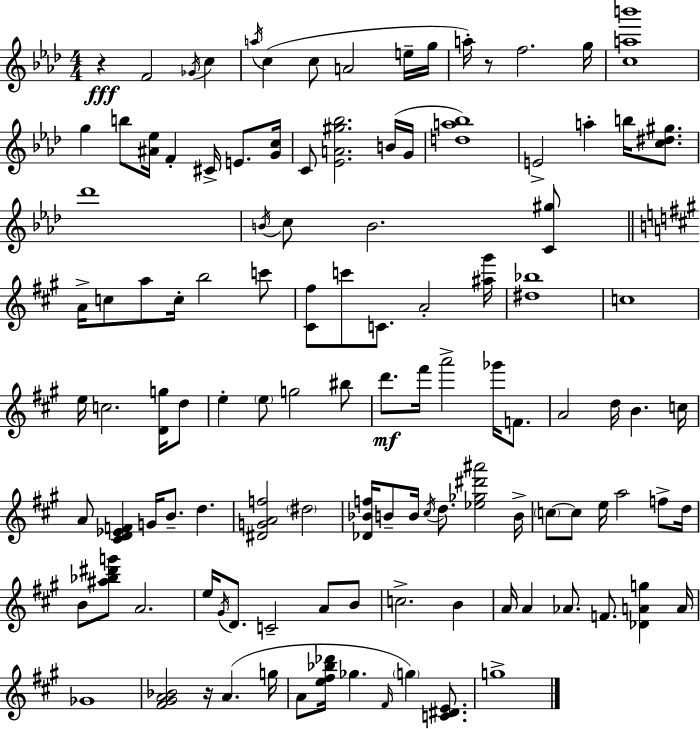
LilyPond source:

{
  \clef treble
  \numericTimeSignature
  \time 4/4
  \key aes \major
  r4\fff f'2 \acciaccatura { ges'16 } c''4 | \acciaccatura { a''16 } c''4( c''8 a'2 e''16-- g''16 | a''16-.) r8 f''2. g''16 | <c'' a'' b'''>1 | \break g''4 b''8 <ais' ees''>16 f'4-. cis'16-> e'8. <g' c''>16 | c'8 <ees' a' gis'' bes''>2. b'16( g'16 | <d'' a'' bes''>1) | e'2-> a''4-. b''16 <c'' dis'' gis''>8. | \break des'''1 | \acciaccatura { b'16 } c''8 b'2. <c' gis''>8 | \bar "||" \break \key a \major a'16-> c''8 a''8 c''16-. b''2 c'''8 | <cis' fis''>8 c'''8 c'8. a'2-. <ais'' gis'''>16 | <dis'' bes''>1 | c''1 | \break e''16 c''2. <d' g''>16 d''8 | e''4-. \parenthesize e''8 g''2 bis''8 | d'''8.\mf fis'''16 a'''2-> ges'''16 f'8. | a'2 d''16 b'4. c''16 | \break a'8 <cis' d' ees' f'>4 g'16 b'8.-- d''4. | <dis' g' a' f''>2 \parenthesize dis''2 | <des' bes' f''>16 b'8-- b'16 \acciaccatura { cis''16 } d''8. <ees'' ges'' dis''' ais'''>2 b'16-> | \parenthesize c''8~ c''8 e''16 a''2 f''8-> d''16 | \break b'8 <ais'' bes'' dis''' g'''>8 a'2. | e''16 \acciaccatura { gis'16 } d'8. c'2-- a'8 b'8 | c''2.-> b'4 | a'16 a'4 aes'8. f'8. <des' a' g''>4 a'16 | \break ges'1 | <fis' gis' a' bes'>2 r16 a'4.( g''16 | a'8 <e'' fis'' bes'' des'''>16 ges''4. \grace { fis'16 }) \parenthesize g''4 <c' dis' e'>8. | g''1-> | \break \bar "|."
}